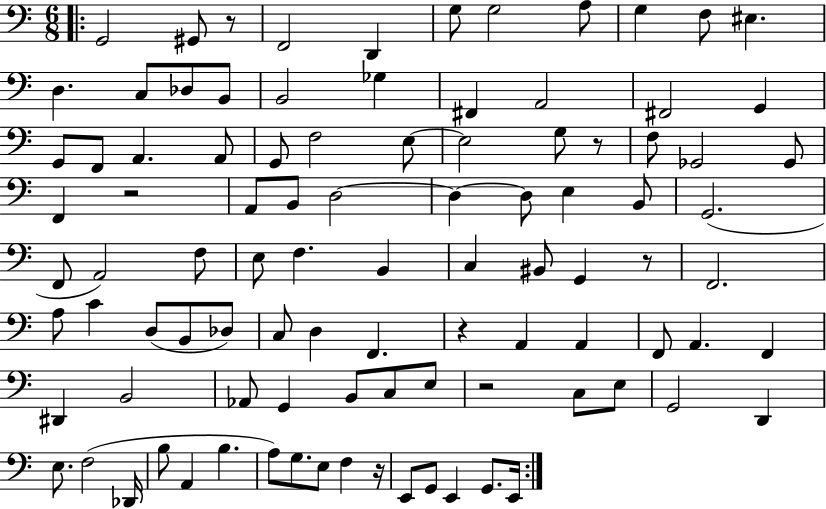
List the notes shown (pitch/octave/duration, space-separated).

G2/h G#2/e R/e F2/h D2/q G3/e G3/h A3/e G3/q F3/e E#3/q. D3/q. C3/e Db3/e B2/e B2/h Gb3/q F#2/q A2/h F#2/h G2/q G2/e F2/e A2/q. A2/e G2/e F3/h E3/e E3/h G3/e R/e F3/e Gb2/h Gb2/e F2/q R/h A2/e B2/e D3/h D3/q D3/e E3/q B2/e G2/h. F2/e A2/h F3/e E3/e F3/q. B2/q C3/q B#2/e G2/q R/e F2/h. A3/e C4/q D3/e B2/e Db3/e C3/e D3/q F2/q. R/q A2/q A2/q F2/e A2/q. F2/q D#2/q B2/h Ab2/e G2/q B2/e C3/e E3/e R/h C3/e E3/e G2/h D2/q E3/e. F3/h Db2/s B3/e A2/q B3/q. A3/e G3/e. E3/e F3/q R/s E2/e G2/e E2/q G2/e. E2/s